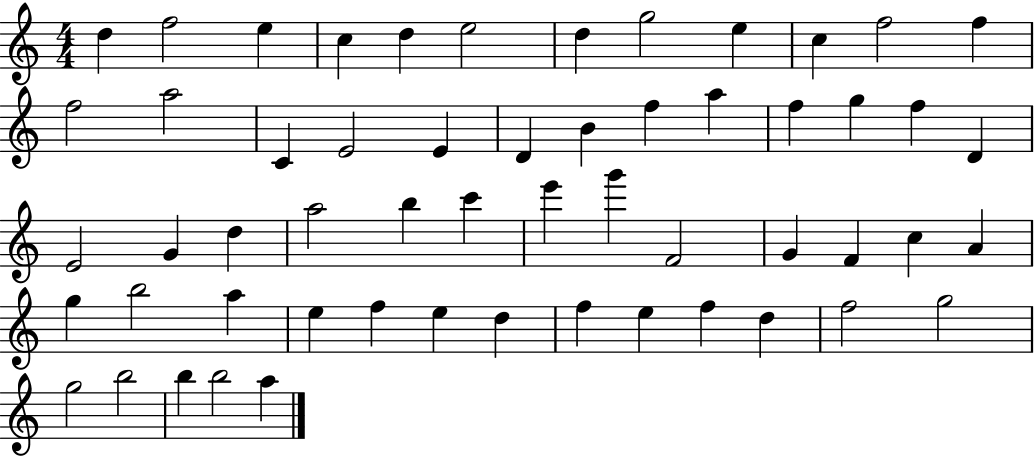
{
  \clef treble
  \numericTimeSignature
  \time 4/4
  \key c \major
  d''4 f''2 e''4 | c''4 d''4 e''2 | d''4 g''2 e''4 | c''4 f''2 f''4 | \break f''2 a''2 | c'4 e'2 e'4 | d'4 b'4 f''4 a''4 | f''4 g''4 f''4 d'4 | \break e'2 g'4 d''4 | a''2 b''4 c'''4 | e'''4 g'''4 f'2 | g'4 f'4 c''4 a'4 | \break g''4 b''2 a''4 | e''4 f''4 e''4 d''4 | f''4 e''4 f''4 d''4 | f''2 g''2 | \break g''2 b''2 | b''4 b''2 a''4 | \bar "|."
}